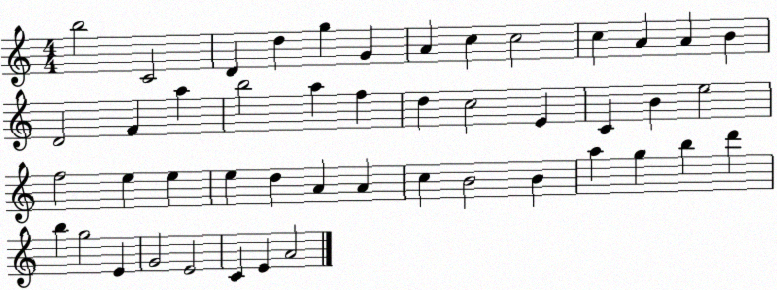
X:1
T:
M:4/4
L:1/8
K:C
b4 C4 | D2 d2 g2 G2 | A2 c2 c4 | c2 A2 A2 B2 |
D4 F2 a2 | b4 a2 f2 | d2 c4 E2 | C2 B2 e4 |
f4 e2 e2 | e2 d2 A2 A2 | c2 B4 B2 | a2 g2 b2 d'2 |
b2 g4 E2 | G4 E4 | C2 E2 A4 |]